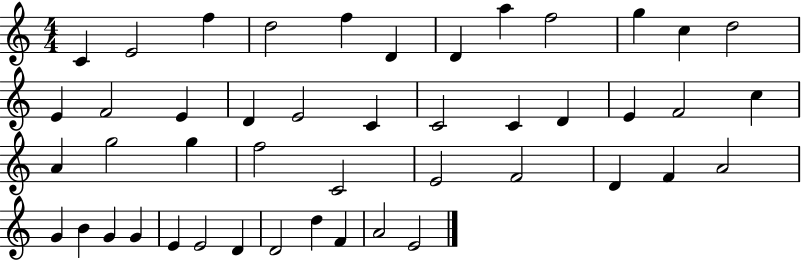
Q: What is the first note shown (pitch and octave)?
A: C4